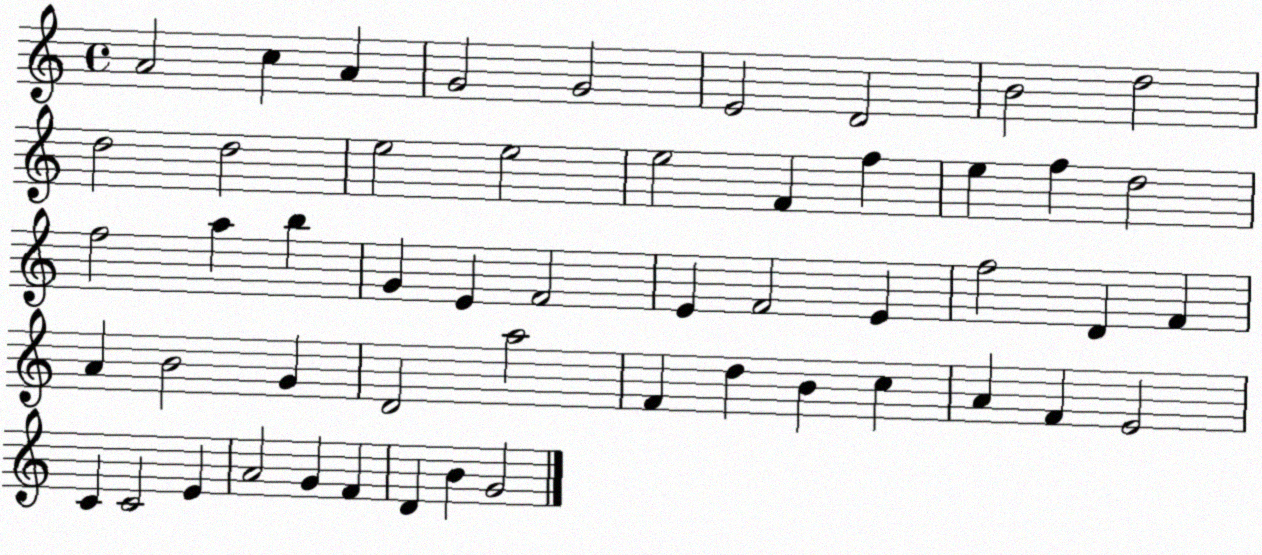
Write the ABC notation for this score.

X:1
T:
M:C
L:1/8
K:C
A4 c2 A2 | G4 G4 | E4 D4 | B4 d4 |
d4 d4 | e4 e4 | e4 F2 f2 | e2 f2 d4 |
f4 a2 b2 | G2 E2 F4 | E2 F4 E2 | f4 D2 F2 |
A2 B4 G2 | D4 a4 | F2 d2 B2 c2 | A2 F2 E4 |
C2 C4 E2 | A4 G2 F2 | D2 B2 G4 |]